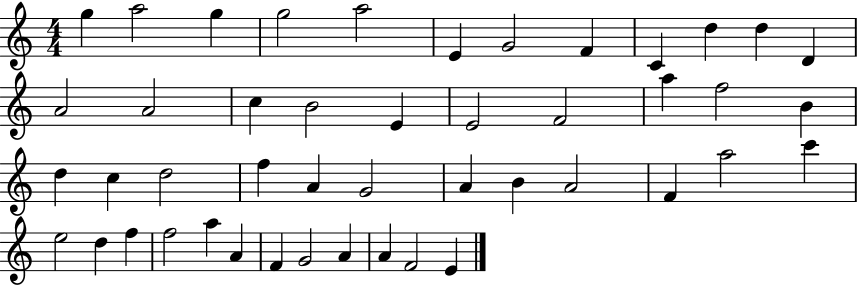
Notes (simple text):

G5/q A5/h G5/q G5/h A5/h E4/q G4/h F4/q C4/q D5/q D5/q D4/q A4/h A4/h C5/q B4/h E4/q E4/h F4/h A5/q F5/h B4/q D5/q C5/q D5/h F5/q A4/q G4/h A4/q B4/q A4/h F4/q A5/h C6/q E5/h D5/q F5/q F5/h A5/q A4/q F4/q G4/h A4/q A4/q F4/h E4/q